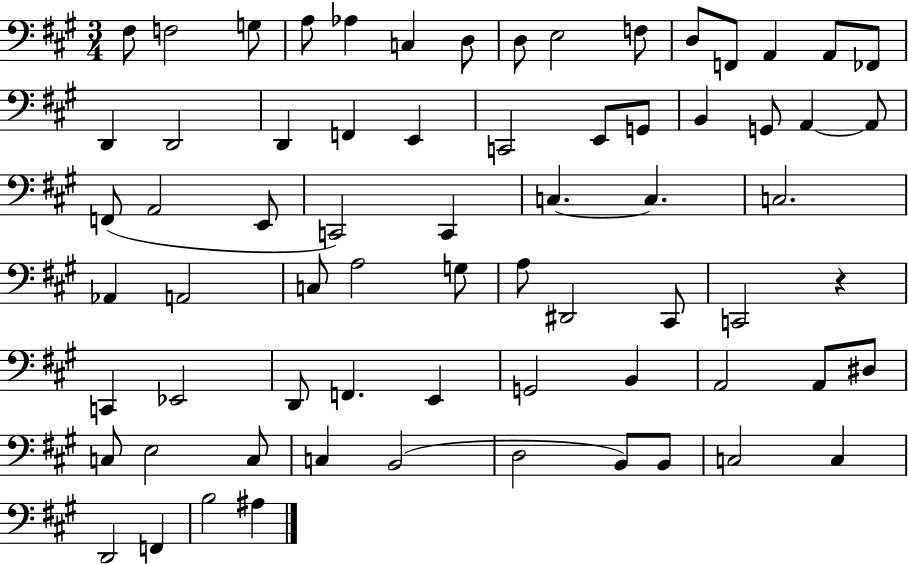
F#3/e F3/h G3/e A3/e Ab3/q C3/q D3/e D3/e E3/h F3/e D3/e F2/e A2/q A2/e Fb2/e D2/q D2/h D2/q F2/q E2/q C2/h E2/e G2/e B2/q G2/e A2/q A2/e F2/e A2/h E2/e C2/h C2/q C3/q. C3/q. C3/h. Ab2/q A2/h C3/e A3/h G3/e A3/e D#2/h C#2/e C2/h R/q C2/q Eb2/h D2/e F2/q. E2/q G2/h B2/q A2/h A2/e D#3/e C3/e E3/h C3/e C3/q B2/h D3/h B2/e B2/e C3/h C3/q D2/h F2/q B3/h A#3/q